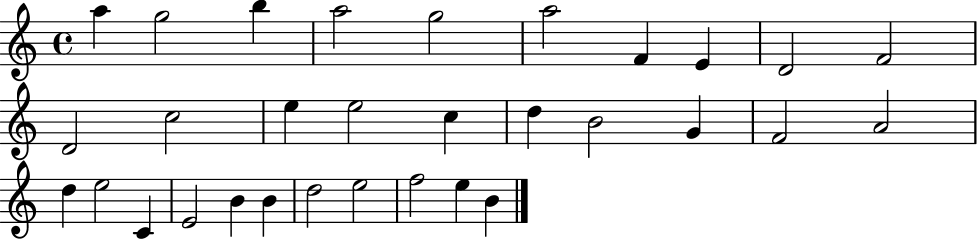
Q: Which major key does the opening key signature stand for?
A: C major